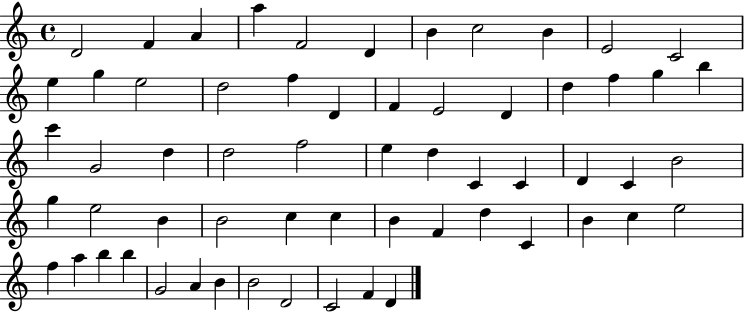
X:1
T:
M:C
L:1/8
K:C
D4 F2 A2 | a2 F4 D2 | B2 c4 B2 | E4 C4 |
e2 g2 e4 | d4 f2 D2 | F2 E4 D2 | d2 f2 g2 b2 |
c'2 G4 d2 | d4 f4 | e2 d2 C2 C2 | D2 C2 B4 |
g2 e4 B2 | B4 c2 c2 | B2 F2 d2 C2 | B2 c2 e4 |
f2 a2 b2 b2 | G4 A2 B2 | B4 D4 | C4 F2 D2 |]